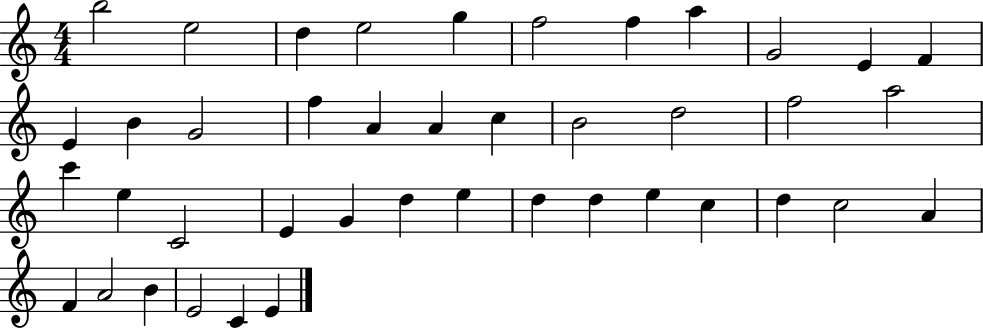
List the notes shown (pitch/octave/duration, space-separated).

B5/h E5/h D5/q E5/h G5/q F5/h F5/q A5/q G4/h E4/q F4/q E4/q B4/q G4/h F5/q A4/q A4/q C5/q B4/h D5/h F5/h A5/h C6/q E5/q C4/h E4/q G4/q D5/q E5/q D5/q D5/q E5/q C5/q D5/q C5/h A4/q F4/q A4/h B4/q E4/h C4/q E4/q